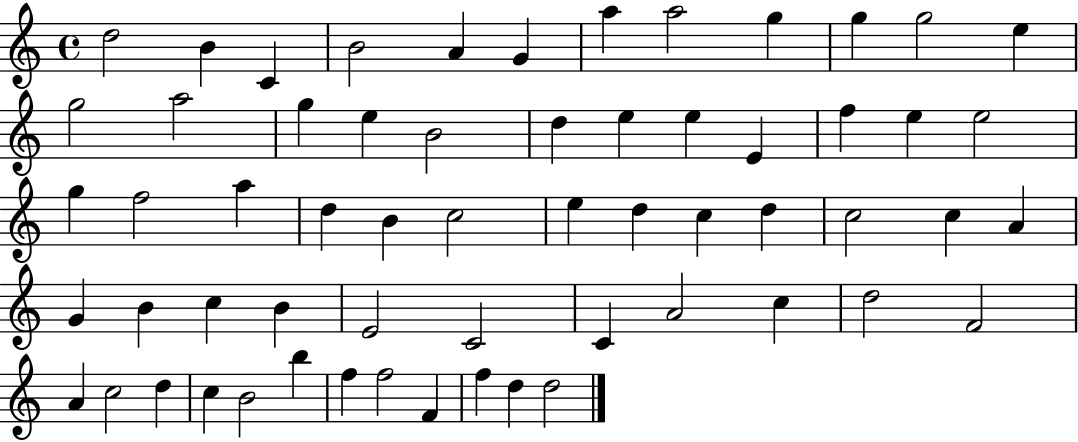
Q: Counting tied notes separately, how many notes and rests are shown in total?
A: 60